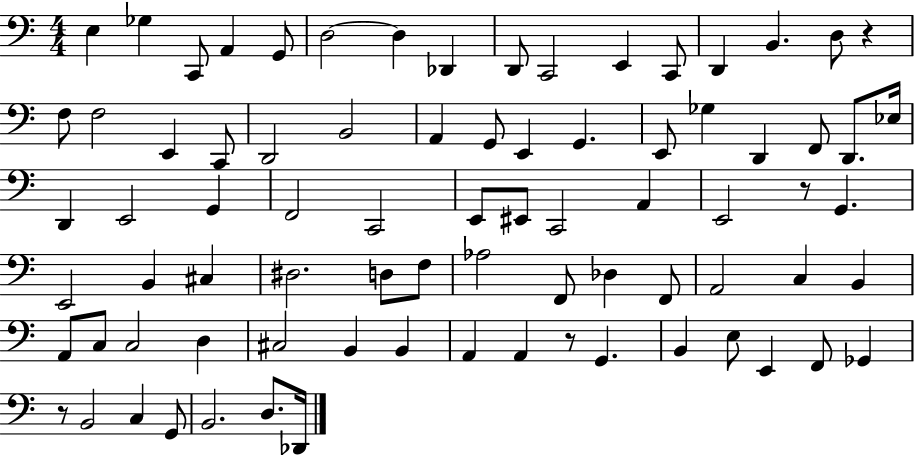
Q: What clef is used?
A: bass